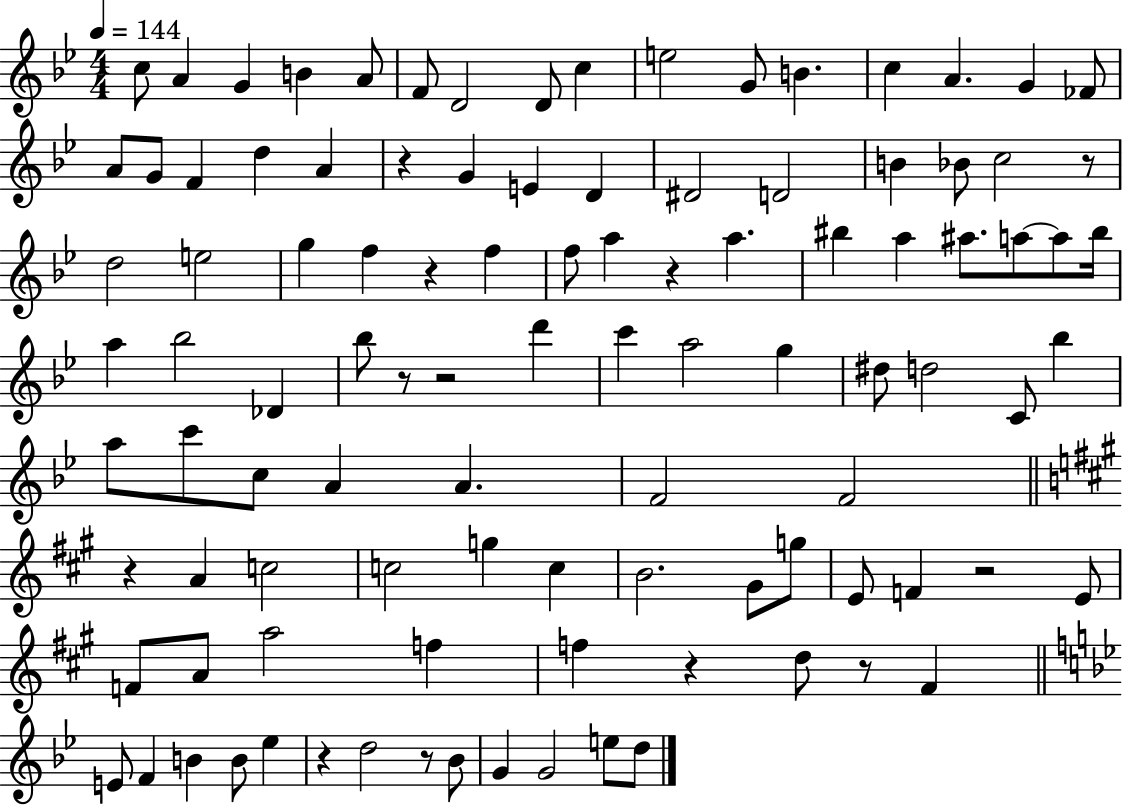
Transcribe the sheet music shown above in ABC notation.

X:1
T:
M:4/4
L:1/8
Q:1/4=144
K:Bb
c A2 G2 =B2 A | F D4 D c2 | =e4 G =B3 | c2 A3 G2 _F |
A G F2 d2 A2 | z2 G2 =E2 D2 | ^D4 =D4 | =B2 _B c4 z |
d4 =e4 | g2 f2 z2 f2 | f a2 z2 a3 | ^b2 a2 ^a3/2 =a- =a ^b/2 |
a2 b4 _D2 | b z z4 d'2 | c'2 a4 g2 | ^d =d4 C b2 |
a c' c A2 A3 | F4 F4 ||
K:A
z2 A2 =c4 | =c4 =g2 =c2 | B6 G =g | E =F2 z4 E |
=F A a4 =f2 | =f2 z2 d z ^F2 ||
K:Bb
=E F2 =B2 =B _e2 | z2 d4 z B | G2 G4 =e d |]